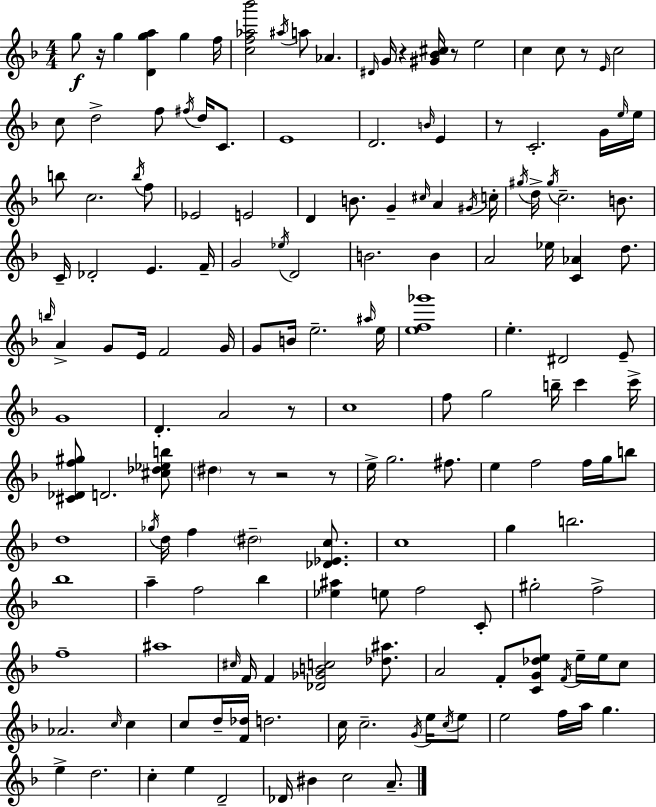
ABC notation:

X:1
T:
M:4/4
L:1/8
K:F
!f!g z/2 g2 [Dga]2 g2 f/2 | [cf_ab']4 {/^a/2} =a _A3 | {^D/2} G/2 z2 [^GB^c]/2 z e4 | c2 c z {E/2} c4 |
c !accent!d4 f {/^f/2} d/2 C3/2 | E8 | D6 {=B/2} E2 | z .C6 G/2 {e/2} e/2 |
=b c6 {/=b/2} f | _E4 =E4 | D2 =B3/2 !tenuto!G2 {^c/2} A2 {/^G/2} .=c/2 | {/^g/2} !accent!d/2 {/^g/2} !tenuto!c6 =B3/2 |
!tenuto!C/2 ._D4 E3 !tenuto!F/2 | G4 {/_e/2} D4 | =B6 =B2 | A4 _e/2 [C_A]2 d3/2 |
{=b/2} !accent!A2 G E/2 F4 G/2 | G =B/2 !tenuto!e6 {^a/2} e/2 | [ef_g']8 | .e3 ^D4 !tenuto!E |
G8 | .D3 A4 z | c8 | f g4 !tenuto!=b/2 c'2 !accent!c'/2 |
[^C_Df^g] =D6 [^c_d_e=b] | ^d2 z z4 z | !accent!e/2 g6 ^f3/2 | e2 f4 f/2 g/2 =b |
d8 | {/_g/2} d/2 f2 !tenuto!^d4 [_D_Ec]3/2 | c8 | g2 =b6 |
b8 | !tenuto!a2 f4 b2 | [_e^a]2 =e f4 .C | .^g4 !accent!f4 |
!tenuto!f8 | ^a8 | {^c/2} F/2 F2 [_D_G=B=c]4 [_d^a]3/2 | A4 .F [CG_de] {/F/2} !tenuto!e/2 e/2 c |
_A6 {c/2} c2 | c !tenuto!d/2 [F_d]/2 =d6 | c/2 !tenuto!c6 {/G/2} e/2 {/c/2} e | e4 f/2 a/2 g3 |
!accent!e2 d6 | .c2 e2 !tenuto!D4 | _D/2 ^B2 c4 !tenuto!A3/2 |]